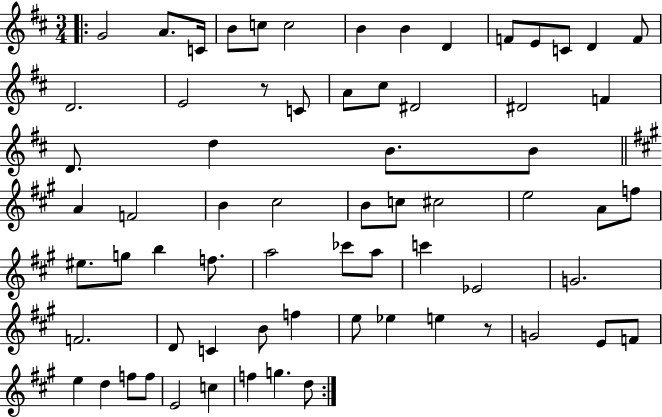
G4/h A4/e. C4/s B4/e C5/e C5/h B4/q B4/q D4/q F4/e E4/e C4/e D4/q F4/e D4/h. E4/h R/e C4/e A4/e C#5/e D#4/h D#4/h F4/q D4/e. D5/q B4/e. B4/e A4/q F4/h B4/q C#5/h B4/e C5/e C#5/h E5/h A4/e F5/e E#5/e. G5/e B5/q F5/e. A5/h Cb6/e A5/e C6/q Eb4/h G4/h. F4/h. D4/e C4/q B4/e F5/q E5/e Eb5/q E5/q R/e G4/h E4/e F4/e E5/q D5/q F5/e F5/e E4/h C5/q F5/q G5/q. D5/e